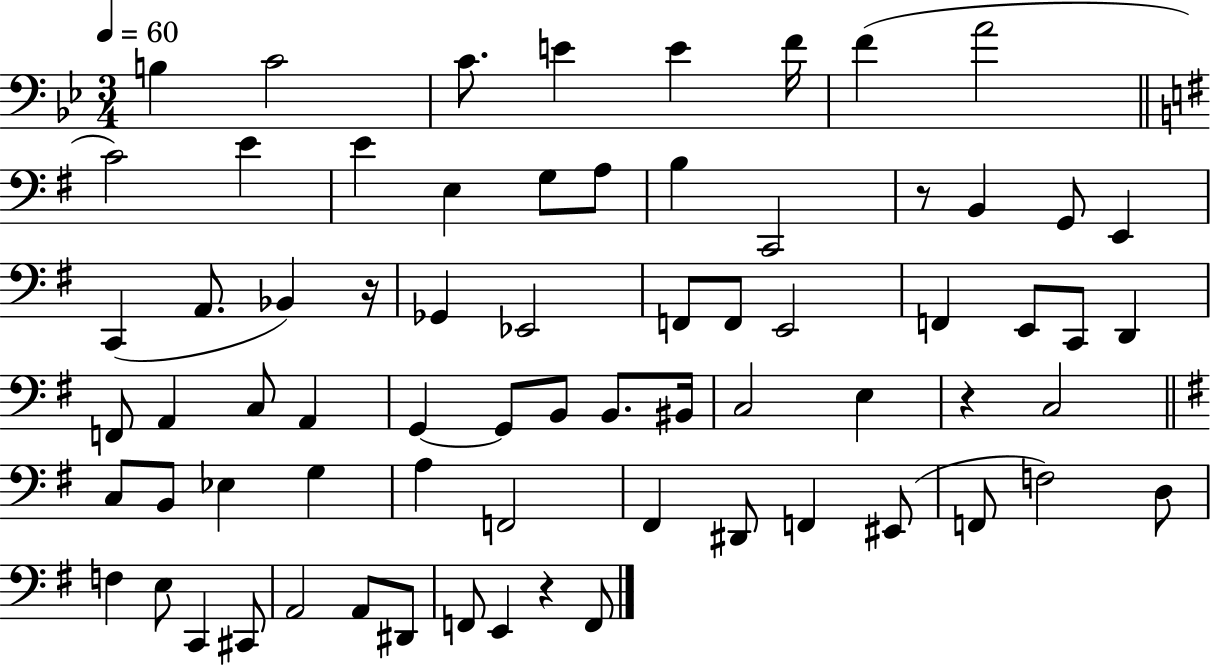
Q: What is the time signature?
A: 3/4